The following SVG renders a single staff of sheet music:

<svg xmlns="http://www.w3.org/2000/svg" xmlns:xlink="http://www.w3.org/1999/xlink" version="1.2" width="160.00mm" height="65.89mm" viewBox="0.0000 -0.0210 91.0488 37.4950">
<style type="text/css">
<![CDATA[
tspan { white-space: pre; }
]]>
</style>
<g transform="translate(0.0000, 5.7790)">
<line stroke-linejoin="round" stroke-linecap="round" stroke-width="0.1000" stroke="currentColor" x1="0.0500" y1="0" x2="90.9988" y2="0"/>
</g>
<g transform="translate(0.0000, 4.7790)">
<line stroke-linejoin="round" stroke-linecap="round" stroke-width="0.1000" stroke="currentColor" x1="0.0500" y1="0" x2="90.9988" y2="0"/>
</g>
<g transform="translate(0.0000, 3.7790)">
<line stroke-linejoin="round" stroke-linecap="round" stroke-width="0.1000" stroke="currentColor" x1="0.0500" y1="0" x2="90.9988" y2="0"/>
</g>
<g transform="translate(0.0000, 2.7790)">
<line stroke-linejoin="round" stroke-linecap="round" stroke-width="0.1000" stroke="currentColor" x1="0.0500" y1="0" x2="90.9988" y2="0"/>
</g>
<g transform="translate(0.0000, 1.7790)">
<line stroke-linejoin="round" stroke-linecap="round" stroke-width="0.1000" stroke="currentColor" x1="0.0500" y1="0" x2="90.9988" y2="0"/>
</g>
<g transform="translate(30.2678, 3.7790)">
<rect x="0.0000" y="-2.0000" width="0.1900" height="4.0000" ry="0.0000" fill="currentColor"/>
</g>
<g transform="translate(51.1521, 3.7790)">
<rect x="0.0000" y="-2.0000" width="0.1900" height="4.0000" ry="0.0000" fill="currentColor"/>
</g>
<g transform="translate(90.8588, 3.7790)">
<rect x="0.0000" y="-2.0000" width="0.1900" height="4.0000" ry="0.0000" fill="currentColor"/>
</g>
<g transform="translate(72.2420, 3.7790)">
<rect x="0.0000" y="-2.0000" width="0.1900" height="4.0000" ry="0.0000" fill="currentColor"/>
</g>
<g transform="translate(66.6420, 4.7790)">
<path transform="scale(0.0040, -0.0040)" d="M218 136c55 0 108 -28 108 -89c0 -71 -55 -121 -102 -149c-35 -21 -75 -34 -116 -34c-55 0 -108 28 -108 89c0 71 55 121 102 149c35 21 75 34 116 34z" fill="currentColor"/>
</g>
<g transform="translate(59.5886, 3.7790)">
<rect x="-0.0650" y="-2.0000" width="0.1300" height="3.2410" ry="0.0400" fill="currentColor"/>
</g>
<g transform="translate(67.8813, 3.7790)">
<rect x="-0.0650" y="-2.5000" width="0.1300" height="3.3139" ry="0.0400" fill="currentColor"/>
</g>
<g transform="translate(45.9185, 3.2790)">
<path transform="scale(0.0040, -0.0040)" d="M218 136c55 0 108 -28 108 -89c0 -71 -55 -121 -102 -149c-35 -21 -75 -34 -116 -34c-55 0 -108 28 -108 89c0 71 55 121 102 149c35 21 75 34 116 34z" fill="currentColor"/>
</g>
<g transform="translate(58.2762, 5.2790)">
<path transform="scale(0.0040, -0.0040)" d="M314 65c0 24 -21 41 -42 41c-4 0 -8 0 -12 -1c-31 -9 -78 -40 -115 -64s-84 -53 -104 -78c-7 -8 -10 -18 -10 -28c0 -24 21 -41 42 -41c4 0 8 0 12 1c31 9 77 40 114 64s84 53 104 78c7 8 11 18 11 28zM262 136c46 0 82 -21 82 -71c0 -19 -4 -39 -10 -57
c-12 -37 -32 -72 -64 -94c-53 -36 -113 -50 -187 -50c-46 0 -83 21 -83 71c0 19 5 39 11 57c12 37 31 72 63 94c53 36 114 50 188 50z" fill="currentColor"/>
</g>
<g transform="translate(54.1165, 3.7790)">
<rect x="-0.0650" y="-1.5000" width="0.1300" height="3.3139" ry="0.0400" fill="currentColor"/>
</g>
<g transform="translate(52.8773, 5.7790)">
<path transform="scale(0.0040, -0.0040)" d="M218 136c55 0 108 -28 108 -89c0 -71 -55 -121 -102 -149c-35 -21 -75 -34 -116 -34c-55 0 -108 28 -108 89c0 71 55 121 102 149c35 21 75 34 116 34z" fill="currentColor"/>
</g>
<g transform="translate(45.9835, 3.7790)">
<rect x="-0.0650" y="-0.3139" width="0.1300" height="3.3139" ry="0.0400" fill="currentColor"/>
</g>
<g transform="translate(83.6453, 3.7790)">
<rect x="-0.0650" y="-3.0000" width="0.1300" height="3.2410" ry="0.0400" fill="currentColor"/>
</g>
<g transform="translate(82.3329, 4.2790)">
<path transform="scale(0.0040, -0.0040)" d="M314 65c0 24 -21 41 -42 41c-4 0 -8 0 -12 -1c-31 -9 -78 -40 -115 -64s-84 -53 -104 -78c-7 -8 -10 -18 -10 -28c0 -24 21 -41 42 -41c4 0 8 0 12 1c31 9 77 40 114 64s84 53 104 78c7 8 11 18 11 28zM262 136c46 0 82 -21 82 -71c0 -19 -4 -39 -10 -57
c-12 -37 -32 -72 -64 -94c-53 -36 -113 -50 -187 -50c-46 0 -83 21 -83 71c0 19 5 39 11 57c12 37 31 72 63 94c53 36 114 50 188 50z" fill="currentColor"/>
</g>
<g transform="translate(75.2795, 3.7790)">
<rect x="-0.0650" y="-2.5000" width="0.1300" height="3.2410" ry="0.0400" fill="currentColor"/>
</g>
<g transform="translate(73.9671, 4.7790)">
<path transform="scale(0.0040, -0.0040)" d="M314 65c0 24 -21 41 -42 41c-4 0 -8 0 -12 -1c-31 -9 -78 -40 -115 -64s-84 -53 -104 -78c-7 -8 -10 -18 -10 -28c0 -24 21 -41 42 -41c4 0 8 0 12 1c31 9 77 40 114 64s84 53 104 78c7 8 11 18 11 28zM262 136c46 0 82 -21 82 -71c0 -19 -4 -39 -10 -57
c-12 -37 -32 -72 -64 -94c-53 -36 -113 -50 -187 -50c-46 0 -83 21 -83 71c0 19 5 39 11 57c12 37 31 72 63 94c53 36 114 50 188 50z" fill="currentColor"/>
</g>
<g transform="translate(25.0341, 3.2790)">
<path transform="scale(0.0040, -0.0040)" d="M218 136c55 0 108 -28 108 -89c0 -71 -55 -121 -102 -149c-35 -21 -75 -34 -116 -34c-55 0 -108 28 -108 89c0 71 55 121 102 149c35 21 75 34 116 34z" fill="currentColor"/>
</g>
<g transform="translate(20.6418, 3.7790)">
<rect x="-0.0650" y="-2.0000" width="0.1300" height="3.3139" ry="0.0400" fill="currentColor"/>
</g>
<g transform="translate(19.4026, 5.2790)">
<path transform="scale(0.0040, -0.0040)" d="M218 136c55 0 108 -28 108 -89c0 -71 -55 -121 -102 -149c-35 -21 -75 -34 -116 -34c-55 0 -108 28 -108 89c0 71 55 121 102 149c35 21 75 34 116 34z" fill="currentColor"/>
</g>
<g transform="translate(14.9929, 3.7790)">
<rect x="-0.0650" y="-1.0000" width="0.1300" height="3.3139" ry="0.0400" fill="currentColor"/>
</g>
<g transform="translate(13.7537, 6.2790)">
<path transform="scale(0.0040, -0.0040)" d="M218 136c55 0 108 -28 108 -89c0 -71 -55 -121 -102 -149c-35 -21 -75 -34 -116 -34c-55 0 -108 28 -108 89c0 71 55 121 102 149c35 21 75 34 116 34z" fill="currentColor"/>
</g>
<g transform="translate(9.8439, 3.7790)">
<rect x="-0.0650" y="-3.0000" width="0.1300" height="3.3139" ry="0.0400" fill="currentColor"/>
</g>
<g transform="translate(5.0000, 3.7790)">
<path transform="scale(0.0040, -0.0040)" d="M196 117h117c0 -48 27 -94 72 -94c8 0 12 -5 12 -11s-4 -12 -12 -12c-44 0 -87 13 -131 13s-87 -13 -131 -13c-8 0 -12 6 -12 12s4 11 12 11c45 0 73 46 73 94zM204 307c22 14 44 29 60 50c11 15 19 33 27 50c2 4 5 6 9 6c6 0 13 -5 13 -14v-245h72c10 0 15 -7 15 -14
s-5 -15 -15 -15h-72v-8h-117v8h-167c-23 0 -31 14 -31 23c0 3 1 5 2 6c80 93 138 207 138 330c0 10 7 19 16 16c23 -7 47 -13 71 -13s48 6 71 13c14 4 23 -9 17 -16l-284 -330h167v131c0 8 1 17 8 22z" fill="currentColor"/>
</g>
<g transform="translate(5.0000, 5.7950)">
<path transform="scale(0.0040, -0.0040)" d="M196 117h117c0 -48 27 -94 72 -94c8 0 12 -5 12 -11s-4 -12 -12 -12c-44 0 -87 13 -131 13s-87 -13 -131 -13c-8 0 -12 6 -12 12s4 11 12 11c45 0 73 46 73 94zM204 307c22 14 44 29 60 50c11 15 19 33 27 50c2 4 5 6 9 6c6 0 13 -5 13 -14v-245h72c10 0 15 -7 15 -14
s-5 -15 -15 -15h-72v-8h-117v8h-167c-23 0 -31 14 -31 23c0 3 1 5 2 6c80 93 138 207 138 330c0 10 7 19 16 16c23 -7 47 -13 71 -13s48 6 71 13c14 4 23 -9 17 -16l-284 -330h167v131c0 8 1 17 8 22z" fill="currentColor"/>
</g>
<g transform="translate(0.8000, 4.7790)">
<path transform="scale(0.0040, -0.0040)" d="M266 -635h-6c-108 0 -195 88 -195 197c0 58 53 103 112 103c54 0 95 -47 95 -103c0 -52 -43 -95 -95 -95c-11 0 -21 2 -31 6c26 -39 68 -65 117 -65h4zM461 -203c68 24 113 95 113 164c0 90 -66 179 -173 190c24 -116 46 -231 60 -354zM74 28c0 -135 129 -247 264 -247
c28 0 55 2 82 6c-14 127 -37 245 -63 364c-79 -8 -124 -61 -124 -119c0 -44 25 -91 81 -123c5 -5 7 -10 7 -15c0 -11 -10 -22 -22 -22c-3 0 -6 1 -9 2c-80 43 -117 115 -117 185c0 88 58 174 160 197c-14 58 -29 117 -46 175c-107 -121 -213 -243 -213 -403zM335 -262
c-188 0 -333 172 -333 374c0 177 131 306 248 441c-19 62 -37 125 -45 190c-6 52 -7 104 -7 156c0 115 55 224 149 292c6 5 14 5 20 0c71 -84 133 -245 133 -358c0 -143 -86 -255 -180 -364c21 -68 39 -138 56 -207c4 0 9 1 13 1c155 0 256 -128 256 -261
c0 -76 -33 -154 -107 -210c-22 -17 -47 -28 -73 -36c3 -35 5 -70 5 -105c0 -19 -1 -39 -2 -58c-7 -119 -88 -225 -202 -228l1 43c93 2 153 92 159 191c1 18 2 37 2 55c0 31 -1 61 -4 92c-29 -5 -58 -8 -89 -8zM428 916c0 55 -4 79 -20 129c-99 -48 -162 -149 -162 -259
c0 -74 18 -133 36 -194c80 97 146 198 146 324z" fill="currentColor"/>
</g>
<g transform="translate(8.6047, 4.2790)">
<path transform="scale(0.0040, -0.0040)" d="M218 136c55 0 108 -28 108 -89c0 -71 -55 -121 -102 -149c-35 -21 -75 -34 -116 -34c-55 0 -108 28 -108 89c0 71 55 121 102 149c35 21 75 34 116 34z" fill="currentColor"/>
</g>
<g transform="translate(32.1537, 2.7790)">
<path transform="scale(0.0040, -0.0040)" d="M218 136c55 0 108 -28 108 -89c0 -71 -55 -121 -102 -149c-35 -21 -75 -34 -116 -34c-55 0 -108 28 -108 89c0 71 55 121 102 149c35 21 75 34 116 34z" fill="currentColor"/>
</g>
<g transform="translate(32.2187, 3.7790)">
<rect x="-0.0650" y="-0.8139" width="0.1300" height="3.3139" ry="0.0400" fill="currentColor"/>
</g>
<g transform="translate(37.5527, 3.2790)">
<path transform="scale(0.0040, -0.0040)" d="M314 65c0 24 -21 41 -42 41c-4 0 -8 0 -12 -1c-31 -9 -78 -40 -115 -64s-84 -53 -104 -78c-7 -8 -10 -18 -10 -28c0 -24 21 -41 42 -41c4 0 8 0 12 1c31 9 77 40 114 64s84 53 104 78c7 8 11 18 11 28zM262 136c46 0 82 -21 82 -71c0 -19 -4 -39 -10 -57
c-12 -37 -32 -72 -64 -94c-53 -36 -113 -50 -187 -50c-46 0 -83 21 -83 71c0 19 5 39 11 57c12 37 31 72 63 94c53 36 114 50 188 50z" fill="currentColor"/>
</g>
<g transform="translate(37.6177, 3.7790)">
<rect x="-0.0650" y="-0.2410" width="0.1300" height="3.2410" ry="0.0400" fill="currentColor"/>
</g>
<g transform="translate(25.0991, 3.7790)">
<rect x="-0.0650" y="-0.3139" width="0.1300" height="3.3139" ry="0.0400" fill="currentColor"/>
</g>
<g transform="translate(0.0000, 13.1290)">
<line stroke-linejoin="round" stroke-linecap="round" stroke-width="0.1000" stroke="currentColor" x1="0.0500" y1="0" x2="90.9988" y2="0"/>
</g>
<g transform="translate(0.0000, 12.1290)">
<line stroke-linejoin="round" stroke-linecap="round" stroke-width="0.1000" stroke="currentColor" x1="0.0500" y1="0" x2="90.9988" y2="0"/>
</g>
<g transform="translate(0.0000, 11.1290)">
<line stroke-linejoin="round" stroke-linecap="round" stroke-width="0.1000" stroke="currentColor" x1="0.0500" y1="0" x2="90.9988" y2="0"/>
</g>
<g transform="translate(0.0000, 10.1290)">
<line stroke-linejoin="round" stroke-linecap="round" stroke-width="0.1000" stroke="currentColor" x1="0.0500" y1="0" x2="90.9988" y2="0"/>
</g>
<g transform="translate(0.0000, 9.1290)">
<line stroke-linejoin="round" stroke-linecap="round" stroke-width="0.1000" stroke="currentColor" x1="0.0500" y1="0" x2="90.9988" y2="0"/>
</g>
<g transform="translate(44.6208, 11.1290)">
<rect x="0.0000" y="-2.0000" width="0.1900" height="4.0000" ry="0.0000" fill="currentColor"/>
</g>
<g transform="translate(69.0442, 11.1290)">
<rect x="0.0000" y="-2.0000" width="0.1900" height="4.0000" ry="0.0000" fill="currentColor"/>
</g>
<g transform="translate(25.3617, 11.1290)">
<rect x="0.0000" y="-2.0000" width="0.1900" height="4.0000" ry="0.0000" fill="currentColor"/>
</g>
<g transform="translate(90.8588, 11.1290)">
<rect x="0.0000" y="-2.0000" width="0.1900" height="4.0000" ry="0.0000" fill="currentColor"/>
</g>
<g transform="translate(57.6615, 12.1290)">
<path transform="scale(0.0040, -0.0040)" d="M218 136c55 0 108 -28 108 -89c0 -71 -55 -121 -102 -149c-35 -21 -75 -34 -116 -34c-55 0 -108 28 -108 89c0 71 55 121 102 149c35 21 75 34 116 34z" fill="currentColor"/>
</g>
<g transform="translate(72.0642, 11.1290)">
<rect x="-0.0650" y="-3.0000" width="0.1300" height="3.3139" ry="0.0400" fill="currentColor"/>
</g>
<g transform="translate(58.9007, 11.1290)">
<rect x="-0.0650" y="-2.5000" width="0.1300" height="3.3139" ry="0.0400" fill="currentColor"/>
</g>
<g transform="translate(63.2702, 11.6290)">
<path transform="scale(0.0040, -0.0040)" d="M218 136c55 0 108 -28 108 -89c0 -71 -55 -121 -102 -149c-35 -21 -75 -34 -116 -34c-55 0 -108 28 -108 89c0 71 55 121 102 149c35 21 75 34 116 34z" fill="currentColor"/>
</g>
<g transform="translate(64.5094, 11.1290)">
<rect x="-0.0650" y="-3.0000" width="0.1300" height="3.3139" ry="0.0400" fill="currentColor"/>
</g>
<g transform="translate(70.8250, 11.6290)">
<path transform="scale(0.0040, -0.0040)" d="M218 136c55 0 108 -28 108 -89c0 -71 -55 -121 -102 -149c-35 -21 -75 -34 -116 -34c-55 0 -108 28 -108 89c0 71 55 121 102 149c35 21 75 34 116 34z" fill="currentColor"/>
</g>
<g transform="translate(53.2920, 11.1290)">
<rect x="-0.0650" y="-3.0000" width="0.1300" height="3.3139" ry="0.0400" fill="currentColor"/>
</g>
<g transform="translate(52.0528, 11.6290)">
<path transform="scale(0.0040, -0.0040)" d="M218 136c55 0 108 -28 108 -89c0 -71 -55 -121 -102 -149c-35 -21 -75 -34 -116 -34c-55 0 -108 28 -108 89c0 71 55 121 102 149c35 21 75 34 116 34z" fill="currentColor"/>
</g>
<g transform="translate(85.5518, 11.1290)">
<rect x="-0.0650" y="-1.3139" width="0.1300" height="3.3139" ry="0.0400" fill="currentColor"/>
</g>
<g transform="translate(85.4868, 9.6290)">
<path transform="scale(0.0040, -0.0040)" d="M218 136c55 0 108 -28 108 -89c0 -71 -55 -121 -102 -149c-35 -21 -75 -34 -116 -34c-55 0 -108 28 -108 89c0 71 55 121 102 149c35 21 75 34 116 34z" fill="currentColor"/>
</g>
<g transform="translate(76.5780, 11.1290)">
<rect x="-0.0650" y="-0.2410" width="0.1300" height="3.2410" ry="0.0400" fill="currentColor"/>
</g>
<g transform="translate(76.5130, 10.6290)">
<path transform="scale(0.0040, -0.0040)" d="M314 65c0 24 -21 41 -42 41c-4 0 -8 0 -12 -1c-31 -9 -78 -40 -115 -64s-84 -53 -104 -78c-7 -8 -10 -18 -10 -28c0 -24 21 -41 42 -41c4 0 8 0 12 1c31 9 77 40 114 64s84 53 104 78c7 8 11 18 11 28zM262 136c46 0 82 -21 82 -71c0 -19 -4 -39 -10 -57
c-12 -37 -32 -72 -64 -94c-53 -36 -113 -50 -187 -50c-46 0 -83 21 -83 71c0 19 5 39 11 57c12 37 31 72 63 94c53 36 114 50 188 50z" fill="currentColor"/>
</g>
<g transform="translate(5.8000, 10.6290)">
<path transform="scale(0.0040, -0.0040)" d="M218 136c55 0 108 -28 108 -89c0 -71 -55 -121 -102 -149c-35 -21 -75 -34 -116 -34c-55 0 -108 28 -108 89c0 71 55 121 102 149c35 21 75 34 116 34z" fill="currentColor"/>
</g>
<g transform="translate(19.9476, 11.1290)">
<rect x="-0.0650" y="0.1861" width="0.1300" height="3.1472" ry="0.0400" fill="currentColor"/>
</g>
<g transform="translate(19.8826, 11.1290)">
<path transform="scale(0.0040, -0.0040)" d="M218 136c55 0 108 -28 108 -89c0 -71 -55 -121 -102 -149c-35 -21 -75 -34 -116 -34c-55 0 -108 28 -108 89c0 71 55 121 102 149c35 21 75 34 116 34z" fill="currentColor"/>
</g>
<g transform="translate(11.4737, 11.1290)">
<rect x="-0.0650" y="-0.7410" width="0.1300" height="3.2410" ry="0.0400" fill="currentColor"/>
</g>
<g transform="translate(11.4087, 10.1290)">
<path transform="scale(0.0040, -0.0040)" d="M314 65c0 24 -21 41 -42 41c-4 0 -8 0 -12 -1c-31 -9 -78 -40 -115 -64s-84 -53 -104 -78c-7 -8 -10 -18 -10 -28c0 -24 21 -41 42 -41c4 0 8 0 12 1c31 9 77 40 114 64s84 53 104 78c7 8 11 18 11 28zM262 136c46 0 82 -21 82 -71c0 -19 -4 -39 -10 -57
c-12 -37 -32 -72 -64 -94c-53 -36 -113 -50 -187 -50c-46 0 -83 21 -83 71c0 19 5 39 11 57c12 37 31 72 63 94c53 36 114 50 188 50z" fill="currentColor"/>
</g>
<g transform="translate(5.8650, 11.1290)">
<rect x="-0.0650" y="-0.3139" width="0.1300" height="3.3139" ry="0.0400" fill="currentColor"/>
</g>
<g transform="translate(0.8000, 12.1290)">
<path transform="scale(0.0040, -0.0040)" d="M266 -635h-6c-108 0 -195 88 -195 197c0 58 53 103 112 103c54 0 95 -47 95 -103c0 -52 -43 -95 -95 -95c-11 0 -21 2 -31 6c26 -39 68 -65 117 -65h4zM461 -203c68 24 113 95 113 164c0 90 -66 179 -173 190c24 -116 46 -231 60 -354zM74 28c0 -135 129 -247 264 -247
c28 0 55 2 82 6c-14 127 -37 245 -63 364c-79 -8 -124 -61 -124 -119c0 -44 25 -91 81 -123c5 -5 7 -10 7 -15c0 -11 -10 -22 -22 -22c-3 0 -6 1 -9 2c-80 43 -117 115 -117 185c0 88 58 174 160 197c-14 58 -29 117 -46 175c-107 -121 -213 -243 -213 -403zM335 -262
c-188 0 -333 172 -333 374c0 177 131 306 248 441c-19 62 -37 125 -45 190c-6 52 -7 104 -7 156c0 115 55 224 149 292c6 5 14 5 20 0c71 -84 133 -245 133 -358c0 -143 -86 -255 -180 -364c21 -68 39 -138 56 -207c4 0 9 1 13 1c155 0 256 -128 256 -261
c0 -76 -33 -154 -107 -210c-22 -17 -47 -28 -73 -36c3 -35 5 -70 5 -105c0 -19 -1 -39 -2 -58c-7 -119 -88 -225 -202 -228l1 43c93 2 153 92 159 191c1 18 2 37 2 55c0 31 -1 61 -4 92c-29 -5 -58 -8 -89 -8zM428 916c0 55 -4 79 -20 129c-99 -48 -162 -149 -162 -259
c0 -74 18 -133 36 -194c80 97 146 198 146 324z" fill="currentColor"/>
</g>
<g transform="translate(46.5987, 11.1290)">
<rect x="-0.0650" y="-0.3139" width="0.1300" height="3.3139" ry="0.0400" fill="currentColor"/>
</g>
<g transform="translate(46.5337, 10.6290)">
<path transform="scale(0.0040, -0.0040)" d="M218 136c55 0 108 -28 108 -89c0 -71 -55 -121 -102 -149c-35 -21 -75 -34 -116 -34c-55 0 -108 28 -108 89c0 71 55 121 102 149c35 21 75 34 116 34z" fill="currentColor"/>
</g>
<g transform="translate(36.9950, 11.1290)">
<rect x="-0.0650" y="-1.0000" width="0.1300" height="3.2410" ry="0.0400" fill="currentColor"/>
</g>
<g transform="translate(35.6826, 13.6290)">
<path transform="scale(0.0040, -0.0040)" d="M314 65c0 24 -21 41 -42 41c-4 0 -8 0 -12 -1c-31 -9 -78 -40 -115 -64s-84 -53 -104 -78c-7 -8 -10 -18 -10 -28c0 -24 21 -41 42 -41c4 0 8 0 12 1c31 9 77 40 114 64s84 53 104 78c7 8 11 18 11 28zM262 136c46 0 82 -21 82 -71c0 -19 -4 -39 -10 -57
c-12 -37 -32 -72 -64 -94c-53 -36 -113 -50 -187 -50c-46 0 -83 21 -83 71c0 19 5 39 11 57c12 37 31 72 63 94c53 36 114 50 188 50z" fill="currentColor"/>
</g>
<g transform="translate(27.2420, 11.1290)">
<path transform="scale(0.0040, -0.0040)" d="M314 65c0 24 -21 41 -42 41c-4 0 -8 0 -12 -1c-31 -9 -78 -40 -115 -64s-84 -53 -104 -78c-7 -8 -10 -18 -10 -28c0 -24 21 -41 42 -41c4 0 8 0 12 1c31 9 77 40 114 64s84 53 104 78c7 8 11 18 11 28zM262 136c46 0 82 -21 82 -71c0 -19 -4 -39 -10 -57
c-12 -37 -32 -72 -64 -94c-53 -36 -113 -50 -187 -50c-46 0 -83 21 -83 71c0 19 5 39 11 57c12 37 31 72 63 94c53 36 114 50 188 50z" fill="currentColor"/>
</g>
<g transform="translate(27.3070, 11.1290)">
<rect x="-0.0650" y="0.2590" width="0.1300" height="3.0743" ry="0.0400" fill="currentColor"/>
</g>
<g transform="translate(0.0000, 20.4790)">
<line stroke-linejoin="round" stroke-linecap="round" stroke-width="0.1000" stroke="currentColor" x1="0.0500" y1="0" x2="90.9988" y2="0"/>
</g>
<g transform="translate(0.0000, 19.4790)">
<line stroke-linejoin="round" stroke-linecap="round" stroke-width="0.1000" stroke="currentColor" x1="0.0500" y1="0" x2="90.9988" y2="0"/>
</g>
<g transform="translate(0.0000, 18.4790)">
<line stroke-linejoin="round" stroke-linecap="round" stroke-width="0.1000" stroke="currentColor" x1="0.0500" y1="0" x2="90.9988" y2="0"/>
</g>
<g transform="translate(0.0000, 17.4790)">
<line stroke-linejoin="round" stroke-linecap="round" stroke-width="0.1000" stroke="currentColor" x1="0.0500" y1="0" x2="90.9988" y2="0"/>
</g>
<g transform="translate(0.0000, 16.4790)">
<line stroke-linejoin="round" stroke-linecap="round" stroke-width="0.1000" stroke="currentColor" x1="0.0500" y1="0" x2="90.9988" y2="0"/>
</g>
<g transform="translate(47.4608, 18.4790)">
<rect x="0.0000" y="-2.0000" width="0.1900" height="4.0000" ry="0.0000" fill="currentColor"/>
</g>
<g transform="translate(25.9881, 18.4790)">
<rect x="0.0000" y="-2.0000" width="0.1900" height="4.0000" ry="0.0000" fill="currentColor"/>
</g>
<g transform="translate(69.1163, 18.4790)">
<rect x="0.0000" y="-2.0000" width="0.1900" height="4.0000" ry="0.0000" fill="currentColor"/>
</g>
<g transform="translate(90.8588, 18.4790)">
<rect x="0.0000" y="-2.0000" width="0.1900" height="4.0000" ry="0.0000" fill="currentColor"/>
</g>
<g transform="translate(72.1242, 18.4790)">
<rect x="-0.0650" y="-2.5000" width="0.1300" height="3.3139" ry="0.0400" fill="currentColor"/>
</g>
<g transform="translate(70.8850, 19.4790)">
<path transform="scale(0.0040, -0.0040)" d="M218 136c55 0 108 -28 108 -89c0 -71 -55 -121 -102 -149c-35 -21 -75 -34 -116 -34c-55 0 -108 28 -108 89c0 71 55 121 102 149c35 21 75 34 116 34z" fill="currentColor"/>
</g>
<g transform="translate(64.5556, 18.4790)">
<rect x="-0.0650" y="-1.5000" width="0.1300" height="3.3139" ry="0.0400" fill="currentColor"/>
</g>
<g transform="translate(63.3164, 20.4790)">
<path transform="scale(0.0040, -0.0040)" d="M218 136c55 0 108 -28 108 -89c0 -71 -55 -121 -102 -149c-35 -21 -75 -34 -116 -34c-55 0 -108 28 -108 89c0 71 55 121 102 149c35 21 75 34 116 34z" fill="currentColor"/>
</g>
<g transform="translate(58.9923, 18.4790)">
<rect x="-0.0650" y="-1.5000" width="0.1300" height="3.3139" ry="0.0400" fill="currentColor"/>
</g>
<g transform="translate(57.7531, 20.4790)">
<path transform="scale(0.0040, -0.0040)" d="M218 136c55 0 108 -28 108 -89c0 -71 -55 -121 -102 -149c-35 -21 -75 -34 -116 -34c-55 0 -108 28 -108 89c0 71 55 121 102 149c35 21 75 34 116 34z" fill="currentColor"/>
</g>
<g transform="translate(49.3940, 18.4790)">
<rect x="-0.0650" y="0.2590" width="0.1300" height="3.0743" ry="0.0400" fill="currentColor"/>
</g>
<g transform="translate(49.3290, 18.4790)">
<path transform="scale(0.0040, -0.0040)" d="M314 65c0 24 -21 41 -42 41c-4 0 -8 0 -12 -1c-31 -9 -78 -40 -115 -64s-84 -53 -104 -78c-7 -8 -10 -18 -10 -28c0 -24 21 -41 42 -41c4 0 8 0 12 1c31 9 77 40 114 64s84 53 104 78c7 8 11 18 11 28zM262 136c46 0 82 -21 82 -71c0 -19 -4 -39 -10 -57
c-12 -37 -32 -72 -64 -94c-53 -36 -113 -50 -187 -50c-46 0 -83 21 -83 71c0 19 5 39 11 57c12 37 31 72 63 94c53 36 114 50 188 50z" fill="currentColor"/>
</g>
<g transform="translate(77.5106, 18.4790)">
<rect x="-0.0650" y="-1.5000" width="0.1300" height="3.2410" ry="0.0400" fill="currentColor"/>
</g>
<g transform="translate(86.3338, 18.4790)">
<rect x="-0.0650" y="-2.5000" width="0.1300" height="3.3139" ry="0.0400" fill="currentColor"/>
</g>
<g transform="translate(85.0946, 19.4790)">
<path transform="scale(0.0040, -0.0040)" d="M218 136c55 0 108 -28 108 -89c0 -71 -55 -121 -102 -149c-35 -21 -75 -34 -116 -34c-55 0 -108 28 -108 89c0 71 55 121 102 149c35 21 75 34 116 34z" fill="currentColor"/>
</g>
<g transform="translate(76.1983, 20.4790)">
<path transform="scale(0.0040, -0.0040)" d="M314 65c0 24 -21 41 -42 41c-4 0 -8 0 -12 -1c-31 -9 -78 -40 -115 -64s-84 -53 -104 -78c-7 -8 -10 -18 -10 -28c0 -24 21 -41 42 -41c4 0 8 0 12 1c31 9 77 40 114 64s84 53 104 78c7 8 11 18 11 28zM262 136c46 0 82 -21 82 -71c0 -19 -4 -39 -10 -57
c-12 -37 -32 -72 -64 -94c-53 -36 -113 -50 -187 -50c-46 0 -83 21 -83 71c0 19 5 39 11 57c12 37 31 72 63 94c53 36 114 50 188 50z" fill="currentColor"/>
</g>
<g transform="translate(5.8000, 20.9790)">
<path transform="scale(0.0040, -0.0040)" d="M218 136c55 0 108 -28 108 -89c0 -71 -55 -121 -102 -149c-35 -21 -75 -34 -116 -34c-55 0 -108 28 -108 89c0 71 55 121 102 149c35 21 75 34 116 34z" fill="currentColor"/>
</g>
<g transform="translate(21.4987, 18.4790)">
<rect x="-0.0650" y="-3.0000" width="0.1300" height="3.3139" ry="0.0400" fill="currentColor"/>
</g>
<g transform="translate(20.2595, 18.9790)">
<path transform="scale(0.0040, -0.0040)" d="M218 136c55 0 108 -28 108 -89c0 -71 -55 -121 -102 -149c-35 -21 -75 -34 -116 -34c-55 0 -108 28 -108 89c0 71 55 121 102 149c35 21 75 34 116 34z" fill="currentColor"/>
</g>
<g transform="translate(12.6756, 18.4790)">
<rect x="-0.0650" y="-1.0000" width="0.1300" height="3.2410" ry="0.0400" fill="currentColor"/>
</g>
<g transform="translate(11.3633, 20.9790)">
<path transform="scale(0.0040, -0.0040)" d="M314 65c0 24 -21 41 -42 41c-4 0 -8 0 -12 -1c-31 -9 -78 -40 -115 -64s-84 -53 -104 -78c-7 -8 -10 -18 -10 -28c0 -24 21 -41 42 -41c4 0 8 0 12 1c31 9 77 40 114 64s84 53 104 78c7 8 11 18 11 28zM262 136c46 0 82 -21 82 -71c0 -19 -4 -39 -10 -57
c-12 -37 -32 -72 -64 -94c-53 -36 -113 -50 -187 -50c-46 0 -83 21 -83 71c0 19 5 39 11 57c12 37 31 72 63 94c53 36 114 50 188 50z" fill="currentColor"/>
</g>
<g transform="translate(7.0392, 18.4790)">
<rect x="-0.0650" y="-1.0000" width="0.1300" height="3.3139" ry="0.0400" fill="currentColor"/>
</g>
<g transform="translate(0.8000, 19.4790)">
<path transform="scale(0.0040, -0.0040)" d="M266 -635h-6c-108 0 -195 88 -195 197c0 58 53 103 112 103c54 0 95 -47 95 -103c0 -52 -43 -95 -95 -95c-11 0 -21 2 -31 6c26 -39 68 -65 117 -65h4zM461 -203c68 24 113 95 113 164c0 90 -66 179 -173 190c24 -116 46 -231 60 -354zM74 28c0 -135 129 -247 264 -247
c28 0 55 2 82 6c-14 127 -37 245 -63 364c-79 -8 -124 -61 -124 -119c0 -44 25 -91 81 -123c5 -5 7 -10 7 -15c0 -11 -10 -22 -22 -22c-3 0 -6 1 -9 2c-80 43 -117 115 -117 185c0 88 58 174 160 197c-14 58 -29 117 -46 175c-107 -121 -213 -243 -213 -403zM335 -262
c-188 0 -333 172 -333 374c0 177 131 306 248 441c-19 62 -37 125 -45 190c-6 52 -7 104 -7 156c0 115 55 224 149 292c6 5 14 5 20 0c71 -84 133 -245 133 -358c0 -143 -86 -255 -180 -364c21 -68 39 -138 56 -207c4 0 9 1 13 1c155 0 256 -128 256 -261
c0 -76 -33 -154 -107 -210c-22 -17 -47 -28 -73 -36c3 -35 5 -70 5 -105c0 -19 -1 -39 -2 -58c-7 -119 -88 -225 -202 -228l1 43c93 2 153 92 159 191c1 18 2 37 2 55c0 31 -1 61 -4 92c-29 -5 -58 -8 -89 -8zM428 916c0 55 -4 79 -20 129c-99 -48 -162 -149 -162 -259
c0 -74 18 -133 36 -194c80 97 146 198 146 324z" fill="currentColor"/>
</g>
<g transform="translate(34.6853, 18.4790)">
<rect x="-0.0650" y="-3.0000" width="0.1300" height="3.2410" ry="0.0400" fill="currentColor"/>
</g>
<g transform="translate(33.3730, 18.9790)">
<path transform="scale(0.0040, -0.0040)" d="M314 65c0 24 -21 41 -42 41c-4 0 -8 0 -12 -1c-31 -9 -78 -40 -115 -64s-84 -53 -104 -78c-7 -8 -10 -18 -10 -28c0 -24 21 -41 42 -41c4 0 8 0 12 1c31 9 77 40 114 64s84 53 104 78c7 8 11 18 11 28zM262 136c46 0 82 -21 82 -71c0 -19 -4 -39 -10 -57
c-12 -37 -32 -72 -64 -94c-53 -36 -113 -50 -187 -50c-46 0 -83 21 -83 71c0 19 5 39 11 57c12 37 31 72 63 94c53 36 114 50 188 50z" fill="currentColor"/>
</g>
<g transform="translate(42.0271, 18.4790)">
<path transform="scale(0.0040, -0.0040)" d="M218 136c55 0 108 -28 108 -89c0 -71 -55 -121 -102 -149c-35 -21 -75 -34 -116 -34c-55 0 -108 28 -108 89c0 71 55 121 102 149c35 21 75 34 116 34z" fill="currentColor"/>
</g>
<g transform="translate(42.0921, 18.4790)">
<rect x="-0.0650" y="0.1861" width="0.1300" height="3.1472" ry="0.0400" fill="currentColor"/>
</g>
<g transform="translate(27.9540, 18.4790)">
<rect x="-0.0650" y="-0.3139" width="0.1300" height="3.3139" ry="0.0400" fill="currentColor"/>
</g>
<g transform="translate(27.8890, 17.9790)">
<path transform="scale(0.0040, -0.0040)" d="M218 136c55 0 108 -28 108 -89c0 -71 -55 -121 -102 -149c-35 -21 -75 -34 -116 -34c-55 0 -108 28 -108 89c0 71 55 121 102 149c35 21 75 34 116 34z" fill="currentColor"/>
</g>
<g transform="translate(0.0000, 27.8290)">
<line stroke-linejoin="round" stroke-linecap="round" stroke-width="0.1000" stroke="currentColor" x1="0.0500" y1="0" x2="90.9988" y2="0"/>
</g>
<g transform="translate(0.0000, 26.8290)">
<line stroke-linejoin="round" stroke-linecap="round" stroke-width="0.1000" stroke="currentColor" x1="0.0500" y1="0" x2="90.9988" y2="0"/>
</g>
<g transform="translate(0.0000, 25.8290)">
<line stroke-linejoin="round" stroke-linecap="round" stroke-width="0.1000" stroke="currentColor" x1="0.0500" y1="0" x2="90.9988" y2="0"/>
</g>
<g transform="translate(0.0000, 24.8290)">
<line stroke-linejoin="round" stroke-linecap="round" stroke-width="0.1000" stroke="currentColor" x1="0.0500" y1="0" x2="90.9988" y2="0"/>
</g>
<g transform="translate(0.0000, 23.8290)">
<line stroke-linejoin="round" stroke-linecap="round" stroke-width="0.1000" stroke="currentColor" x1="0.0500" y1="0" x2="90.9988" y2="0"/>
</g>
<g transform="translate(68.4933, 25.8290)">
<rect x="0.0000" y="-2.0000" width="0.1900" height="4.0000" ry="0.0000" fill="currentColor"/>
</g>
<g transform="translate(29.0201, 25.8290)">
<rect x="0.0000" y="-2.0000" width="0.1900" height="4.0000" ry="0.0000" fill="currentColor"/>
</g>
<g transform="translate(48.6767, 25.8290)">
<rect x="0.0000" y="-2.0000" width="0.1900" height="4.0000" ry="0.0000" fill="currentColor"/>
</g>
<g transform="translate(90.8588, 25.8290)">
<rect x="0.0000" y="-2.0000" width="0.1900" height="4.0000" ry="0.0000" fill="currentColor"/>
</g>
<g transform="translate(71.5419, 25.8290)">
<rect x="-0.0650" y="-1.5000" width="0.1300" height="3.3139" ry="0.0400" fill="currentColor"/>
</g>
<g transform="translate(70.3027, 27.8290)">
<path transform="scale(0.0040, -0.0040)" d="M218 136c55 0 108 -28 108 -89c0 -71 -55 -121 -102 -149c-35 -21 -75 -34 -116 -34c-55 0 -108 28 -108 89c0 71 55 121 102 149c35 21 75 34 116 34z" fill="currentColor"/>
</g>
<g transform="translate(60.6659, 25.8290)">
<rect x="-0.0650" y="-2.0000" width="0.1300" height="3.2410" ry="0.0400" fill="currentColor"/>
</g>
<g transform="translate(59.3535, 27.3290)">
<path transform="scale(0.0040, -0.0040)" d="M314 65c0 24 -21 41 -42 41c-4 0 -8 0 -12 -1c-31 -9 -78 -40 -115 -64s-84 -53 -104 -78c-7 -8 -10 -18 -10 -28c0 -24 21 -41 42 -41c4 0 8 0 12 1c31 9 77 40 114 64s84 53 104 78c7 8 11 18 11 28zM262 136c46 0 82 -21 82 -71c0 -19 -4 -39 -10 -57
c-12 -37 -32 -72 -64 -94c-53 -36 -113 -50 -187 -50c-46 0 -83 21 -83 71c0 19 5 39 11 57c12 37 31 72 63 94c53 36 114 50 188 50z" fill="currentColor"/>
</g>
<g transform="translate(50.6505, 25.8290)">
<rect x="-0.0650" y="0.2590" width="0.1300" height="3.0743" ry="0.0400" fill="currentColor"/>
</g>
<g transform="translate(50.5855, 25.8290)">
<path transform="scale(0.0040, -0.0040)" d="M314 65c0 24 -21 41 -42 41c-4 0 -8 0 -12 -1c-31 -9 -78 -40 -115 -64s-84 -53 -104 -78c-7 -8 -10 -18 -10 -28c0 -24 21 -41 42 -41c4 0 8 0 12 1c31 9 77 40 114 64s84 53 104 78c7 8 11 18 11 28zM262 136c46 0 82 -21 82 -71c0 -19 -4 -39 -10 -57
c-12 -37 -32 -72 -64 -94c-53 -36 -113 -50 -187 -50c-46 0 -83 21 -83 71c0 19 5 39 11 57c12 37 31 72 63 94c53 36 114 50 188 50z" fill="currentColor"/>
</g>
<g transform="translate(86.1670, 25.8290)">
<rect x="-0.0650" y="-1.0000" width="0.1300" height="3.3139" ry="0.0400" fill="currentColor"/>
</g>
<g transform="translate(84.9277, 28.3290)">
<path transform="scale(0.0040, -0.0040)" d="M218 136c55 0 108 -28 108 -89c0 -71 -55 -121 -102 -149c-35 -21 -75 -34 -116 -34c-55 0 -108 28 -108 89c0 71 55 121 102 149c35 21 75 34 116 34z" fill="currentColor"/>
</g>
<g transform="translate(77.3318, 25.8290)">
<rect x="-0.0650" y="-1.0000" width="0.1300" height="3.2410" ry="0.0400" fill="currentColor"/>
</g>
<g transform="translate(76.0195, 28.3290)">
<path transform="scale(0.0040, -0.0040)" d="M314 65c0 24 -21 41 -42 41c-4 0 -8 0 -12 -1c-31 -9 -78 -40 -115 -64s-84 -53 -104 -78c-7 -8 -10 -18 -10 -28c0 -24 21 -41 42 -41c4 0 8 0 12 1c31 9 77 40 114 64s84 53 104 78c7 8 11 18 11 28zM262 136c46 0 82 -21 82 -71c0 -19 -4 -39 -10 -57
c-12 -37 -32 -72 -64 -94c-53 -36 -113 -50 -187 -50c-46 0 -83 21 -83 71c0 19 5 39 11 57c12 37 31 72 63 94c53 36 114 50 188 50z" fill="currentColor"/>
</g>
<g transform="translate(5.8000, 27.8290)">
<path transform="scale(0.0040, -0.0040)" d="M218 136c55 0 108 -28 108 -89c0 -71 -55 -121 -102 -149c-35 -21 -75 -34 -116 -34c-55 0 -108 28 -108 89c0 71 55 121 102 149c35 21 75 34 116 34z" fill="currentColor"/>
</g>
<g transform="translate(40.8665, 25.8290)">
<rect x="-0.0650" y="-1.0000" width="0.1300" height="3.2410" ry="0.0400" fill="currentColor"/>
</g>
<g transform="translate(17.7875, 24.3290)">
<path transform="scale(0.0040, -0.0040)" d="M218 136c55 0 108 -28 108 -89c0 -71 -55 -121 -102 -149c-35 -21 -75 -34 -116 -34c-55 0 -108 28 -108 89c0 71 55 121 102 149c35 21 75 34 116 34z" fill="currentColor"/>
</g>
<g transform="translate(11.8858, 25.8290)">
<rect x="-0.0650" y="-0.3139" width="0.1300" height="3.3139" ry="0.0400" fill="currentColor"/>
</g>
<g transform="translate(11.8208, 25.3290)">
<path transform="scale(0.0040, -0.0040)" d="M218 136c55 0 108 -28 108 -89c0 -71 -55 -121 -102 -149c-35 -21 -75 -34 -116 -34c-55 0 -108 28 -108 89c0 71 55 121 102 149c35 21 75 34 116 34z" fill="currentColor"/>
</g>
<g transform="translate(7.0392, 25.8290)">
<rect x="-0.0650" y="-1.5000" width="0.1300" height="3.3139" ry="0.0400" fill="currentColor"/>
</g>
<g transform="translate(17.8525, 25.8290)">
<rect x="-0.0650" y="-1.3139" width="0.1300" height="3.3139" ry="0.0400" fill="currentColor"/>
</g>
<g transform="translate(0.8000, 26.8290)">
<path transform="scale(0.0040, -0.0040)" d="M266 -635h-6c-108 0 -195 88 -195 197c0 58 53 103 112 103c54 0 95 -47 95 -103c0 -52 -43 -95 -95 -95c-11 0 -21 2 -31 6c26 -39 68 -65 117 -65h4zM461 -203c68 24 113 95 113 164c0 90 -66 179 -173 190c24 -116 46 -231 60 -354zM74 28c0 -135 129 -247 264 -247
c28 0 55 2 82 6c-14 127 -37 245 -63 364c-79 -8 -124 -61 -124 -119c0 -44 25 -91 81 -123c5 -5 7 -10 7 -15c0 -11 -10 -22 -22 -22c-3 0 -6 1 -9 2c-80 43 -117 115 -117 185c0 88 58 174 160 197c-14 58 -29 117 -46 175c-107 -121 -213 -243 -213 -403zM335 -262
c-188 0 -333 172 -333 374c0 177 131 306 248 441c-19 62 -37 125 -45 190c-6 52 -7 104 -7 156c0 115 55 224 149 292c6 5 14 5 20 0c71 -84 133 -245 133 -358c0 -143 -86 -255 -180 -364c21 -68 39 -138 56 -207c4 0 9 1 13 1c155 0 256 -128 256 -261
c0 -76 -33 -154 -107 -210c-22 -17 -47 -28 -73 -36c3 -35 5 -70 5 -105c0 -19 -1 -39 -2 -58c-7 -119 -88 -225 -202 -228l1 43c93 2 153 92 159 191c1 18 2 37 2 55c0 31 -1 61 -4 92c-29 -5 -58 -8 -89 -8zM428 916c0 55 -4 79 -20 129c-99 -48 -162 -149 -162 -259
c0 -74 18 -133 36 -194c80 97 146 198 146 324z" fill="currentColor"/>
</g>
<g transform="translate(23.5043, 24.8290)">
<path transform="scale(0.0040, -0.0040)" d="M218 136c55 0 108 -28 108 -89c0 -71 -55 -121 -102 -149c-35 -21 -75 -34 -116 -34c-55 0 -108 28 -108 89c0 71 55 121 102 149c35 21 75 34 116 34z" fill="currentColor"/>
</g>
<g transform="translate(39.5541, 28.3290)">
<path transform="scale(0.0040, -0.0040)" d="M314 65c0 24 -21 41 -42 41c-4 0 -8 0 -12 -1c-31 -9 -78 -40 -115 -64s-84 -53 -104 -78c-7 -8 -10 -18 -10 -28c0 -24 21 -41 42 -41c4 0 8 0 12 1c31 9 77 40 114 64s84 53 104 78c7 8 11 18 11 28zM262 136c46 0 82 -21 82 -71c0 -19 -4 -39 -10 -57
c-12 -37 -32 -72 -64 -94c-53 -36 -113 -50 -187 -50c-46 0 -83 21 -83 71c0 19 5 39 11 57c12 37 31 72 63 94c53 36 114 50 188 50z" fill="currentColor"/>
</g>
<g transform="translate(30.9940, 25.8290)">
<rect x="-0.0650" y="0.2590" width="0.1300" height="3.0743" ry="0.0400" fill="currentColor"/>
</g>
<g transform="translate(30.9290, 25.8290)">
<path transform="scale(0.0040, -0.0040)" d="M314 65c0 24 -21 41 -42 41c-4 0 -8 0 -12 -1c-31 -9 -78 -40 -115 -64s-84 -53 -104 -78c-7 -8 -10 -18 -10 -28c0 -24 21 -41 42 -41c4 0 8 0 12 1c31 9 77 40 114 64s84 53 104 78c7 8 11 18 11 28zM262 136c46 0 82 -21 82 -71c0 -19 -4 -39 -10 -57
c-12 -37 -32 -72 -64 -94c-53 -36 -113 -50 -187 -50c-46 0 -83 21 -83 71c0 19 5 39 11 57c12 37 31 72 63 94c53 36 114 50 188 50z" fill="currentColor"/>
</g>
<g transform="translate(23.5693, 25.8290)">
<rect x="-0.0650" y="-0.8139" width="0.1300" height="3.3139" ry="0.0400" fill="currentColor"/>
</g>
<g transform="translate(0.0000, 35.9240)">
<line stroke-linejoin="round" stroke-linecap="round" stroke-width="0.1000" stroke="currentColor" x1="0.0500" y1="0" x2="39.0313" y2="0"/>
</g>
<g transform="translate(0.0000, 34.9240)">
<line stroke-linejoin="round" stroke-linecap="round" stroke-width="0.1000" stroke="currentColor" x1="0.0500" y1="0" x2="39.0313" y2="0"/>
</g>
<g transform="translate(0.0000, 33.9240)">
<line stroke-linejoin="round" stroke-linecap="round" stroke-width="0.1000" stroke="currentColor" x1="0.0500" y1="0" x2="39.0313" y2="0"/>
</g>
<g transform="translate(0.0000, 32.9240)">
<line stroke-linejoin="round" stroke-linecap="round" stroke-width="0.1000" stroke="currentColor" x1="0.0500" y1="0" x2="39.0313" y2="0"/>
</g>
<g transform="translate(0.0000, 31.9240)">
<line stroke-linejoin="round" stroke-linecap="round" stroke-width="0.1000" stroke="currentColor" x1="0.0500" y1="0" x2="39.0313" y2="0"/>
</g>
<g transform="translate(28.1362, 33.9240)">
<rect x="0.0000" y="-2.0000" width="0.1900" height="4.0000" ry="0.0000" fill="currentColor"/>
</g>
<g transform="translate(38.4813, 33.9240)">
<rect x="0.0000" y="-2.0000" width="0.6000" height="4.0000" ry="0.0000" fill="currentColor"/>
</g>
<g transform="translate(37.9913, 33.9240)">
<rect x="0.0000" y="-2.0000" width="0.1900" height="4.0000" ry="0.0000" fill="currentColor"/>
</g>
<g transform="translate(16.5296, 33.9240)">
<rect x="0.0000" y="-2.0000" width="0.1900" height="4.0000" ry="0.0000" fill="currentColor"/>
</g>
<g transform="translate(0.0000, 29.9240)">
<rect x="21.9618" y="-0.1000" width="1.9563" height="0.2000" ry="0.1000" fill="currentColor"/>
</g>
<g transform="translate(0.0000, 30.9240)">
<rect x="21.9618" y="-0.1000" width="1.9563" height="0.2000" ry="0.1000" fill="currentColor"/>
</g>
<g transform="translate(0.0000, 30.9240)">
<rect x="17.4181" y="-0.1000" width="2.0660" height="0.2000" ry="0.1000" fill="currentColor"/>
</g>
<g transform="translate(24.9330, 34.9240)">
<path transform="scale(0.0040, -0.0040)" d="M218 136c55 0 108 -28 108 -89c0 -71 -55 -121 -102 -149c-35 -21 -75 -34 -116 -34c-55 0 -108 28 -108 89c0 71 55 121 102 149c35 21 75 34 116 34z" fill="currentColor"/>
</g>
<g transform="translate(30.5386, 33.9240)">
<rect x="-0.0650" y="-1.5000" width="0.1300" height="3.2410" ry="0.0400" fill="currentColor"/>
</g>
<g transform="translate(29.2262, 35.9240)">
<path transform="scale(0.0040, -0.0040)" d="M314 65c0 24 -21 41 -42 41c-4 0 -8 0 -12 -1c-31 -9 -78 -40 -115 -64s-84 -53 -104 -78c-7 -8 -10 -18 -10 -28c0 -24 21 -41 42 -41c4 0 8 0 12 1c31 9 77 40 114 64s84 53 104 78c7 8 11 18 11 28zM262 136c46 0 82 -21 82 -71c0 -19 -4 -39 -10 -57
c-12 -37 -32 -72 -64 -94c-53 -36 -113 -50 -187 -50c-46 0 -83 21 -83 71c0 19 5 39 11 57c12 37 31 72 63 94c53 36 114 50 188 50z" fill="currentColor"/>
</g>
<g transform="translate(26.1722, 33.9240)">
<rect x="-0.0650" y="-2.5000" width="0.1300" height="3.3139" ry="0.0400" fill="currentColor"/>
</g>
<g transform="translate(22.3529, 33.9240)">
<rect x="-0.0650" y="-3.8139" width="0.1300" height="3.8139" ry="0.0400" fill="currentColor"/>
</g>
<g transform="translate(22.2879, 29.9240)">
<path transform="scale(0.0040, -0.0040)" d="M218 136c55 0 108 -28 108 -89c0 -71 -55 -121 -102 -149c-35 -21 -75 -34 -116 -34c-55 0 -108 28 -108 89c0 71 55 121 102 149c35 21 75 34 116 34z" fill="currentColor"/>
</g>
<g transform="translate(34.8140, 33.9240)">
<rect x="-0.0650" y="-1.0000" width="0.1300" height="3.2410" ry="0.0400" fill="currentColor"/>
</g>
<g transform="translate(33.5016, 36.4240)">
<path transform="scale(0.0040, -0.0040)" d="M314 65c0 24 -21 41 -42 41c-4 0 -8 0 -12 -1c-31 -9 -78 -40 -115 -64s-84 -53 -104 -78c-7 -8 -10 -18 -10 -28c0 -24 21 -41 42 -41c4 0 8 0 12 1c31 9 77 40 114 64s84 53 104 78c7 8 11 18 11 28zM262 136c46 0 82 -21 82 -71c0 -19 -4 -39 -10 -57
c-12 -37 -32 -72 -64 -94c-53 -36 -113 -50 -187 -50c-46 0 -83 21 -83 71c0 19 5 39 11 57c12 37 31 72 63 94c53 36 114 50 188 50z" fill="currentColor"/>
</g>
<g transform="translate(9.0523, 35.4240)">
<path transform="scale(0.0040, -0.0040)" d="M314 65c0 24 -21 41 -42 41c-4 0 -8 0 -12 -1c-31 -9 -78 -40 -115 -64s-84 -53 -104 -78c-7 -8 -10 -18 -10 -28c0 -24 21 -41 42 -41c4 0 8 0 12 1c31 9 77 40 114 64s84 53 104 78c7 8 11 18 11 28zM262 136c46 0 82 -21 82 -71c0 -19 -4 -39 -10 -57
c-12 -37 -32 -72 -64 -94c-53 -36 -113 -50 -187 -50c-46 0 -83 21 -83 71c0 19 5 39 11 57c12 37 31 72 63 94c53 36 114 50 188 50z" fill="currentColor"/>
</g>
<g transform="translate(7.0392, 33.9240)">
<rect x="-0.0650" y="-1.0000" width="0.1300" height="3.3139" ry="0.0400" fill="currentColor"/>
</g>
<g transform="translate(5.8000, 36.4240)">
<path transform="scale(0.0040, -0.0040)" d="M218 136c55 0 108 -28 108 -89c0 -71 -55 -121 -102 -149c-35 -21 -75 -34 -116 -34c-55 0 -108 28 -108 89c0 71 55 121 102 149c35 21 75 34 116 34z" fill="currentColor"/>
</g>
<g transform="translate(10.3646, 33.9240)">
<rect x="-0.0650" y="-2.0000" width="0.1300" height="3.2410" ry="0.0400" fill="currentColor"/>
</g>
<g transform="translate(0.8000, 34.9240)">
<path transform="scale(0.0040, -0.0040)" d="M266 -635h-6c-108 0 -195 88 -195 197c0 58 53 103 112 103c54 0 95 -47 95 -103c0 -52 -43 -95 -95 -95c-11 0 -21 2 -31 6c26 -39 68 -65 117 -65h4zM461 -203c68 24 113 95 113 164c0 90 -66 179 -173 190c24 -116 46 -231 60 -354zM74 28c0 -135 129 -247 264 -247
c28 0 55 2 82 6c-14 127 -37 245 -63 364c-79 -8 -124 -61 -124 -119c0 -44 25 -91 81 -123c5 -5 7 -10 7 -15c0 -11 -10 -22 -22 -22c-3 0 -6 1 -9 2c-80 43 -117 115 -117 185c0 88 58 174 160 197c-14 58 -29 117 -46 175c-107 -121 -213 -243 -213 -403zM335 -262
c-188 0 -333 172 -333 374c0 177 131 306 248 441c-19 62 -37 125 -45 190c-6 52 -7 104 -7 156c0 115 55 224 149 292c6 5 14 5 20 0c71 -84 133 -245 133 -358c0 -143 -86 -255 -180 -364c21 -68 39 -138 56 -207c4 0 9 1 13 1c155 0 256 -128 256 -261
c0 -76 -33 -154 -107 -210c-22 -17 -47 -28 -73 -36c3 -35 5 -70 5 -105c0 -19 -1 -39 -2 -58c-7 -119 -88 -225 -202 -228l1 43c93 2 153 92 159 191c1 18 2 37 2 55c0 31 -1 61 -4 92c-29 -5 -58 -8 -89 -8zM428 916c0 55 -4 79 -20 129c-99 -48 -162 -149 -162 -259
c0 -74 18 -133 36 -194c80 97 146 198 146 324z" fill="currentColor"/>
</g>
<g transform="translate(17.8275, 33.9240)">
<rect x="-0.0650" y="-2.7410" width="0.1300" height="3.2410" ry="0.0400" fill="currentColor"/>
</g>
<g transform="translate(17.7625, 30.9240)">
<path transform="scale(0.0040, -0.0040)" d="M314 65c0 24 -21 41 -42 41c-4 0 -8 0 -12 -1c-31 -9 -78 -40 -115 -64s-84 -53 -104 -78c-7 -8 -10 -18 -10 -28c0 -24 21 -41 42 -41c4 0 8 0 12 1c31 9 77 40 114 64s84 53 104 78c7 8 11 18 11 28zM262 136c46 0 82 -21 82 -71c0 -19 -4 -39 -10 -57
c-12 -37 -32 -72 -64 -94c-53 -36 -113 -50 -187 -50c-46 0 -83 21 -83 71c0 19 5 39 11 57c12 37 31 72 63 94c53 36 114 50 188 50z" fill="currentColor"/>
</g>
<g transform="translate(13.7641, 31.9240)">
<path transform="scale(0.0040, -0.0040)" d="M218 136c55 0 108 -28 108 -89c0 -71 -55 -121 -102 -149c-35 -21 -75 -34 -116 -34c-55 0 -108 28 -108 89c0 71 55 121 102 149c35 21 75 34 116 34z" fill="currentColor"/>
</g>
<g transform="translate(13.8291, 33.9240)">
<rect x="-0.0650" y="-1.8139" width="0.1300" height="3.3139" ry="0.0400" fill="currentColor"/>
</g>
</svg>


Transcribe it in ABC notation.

X:1
T:
M:4/4
L:1/8
K:C
A2 D2 F2 c2 | d2 c4 c2 | E2 F4 G2 | G4 A4 |
c2 d4 B2 | B4 D4 | c2 A2 G2 A2 | A2 c4 e2 |
D2 D4 A2 | c2 A4 B2 | B4 E2 E2 | G2 E4 G2 |
E2 c2 e2 d2 | B4 D4 | B4 F4 | E2 D4 D2 |
D2 F4 f2 | a4 c'2 G2 | E4 D4 |]